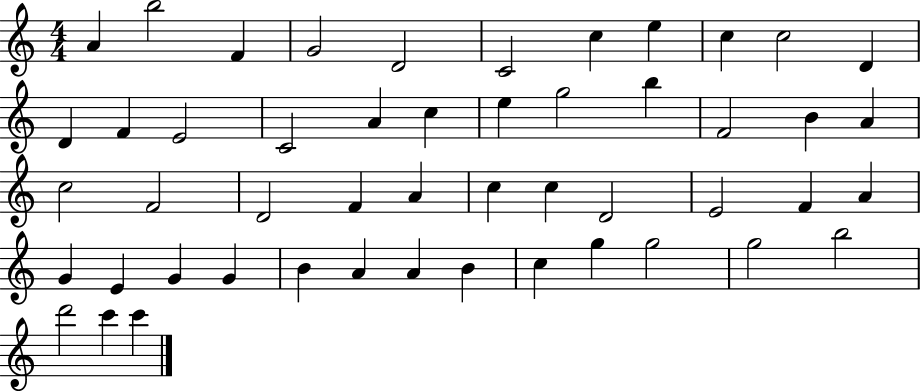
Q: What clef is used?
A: treble